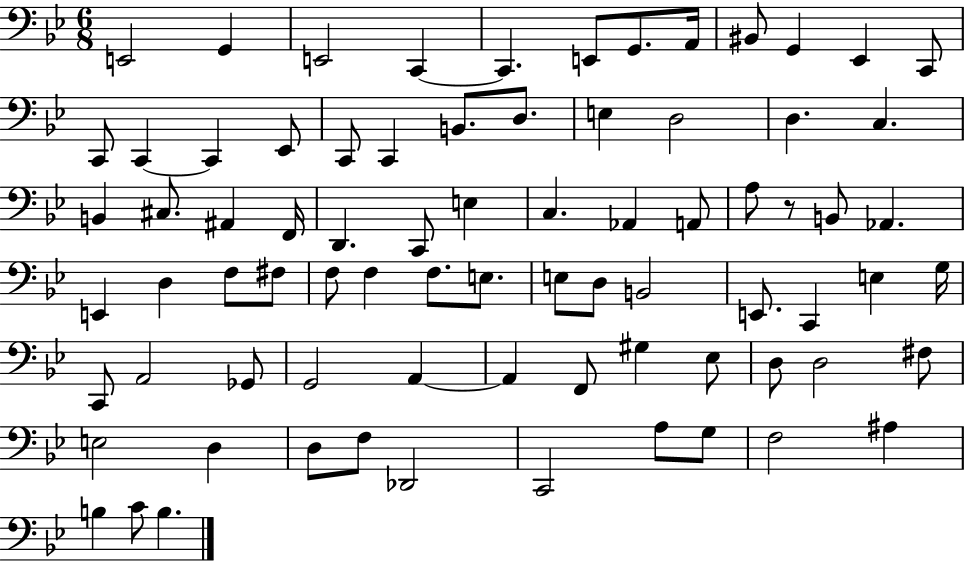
E2/h G2/q E2/h C2/q C2/q. E2/e G2/e. A2/s B#2/e G2/q Eb2/q C2/e C2/e C2/q C2/q Eb2/e C2/e C2/q B2/e. D3/e. E3/q D3/h D3/q. C3/q. B2/q C#3/e. A#2/q F2/s D2/q. C2/e E3/q C3/q. Ab2/q A2/e A3/e R/e B2/e Ab2/q. E2/q D3/q F3/e F#3/e F3/e F3/q F3/e. E3/e. E3/e D3/e B2/h E2/e. C2/q E3/q G3/s C2/e A2/h Gb2/e G2/h A2/q A2/q F2/e G#3/q Eb3/e D3/e D3/h F#3/e E3/h D3/q D3/e F3/e Db2/h C2/h A3/e G3/e F3/h A#3/q B3/q C4/e B3/q.